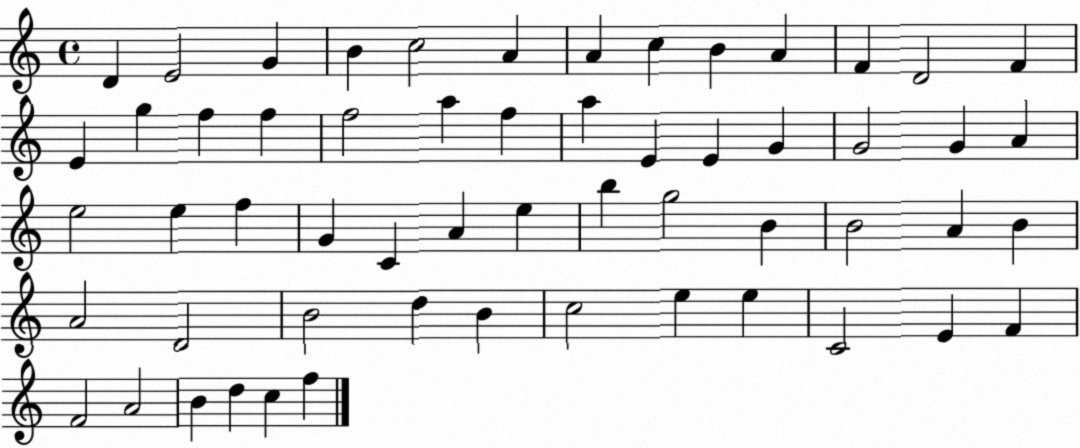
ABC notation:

X:1
T:
M:C
L:1/8
K:C
D2 E4 G2 | B2 c4 A2 | A2 c2 B2 A2 | F2 D4 F2 |
E2 g2 f2 f2 | f4 a2 f2 | a2 E2 E2 G2 | G4 G2 A2 |
e4 e2 f2 | G2 C2 A2 e2 | b2 g4 B2 | B4 A2 B2 |
A4 D4 | B4 d2 B2 | c4 e2 e2 | C4 E2 F2 |
F4 A4 | B2 d2 c2 f2 |]